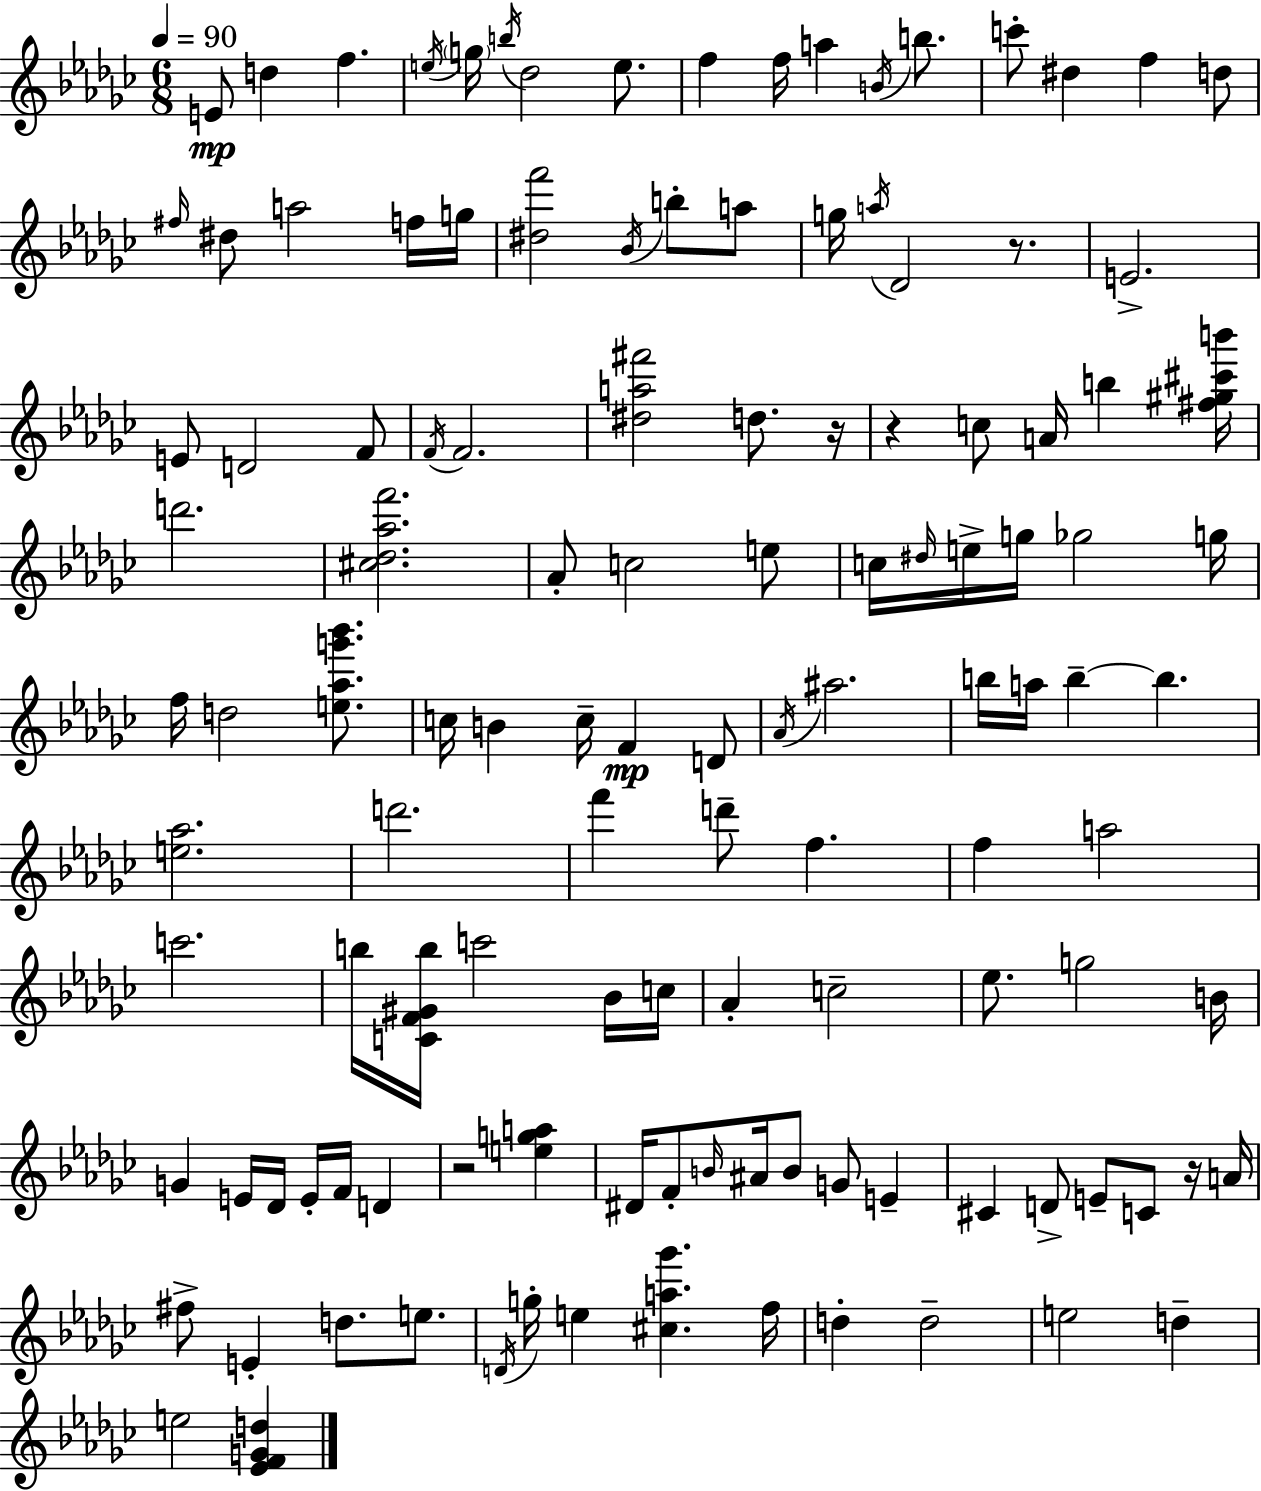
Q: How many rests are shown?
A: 5